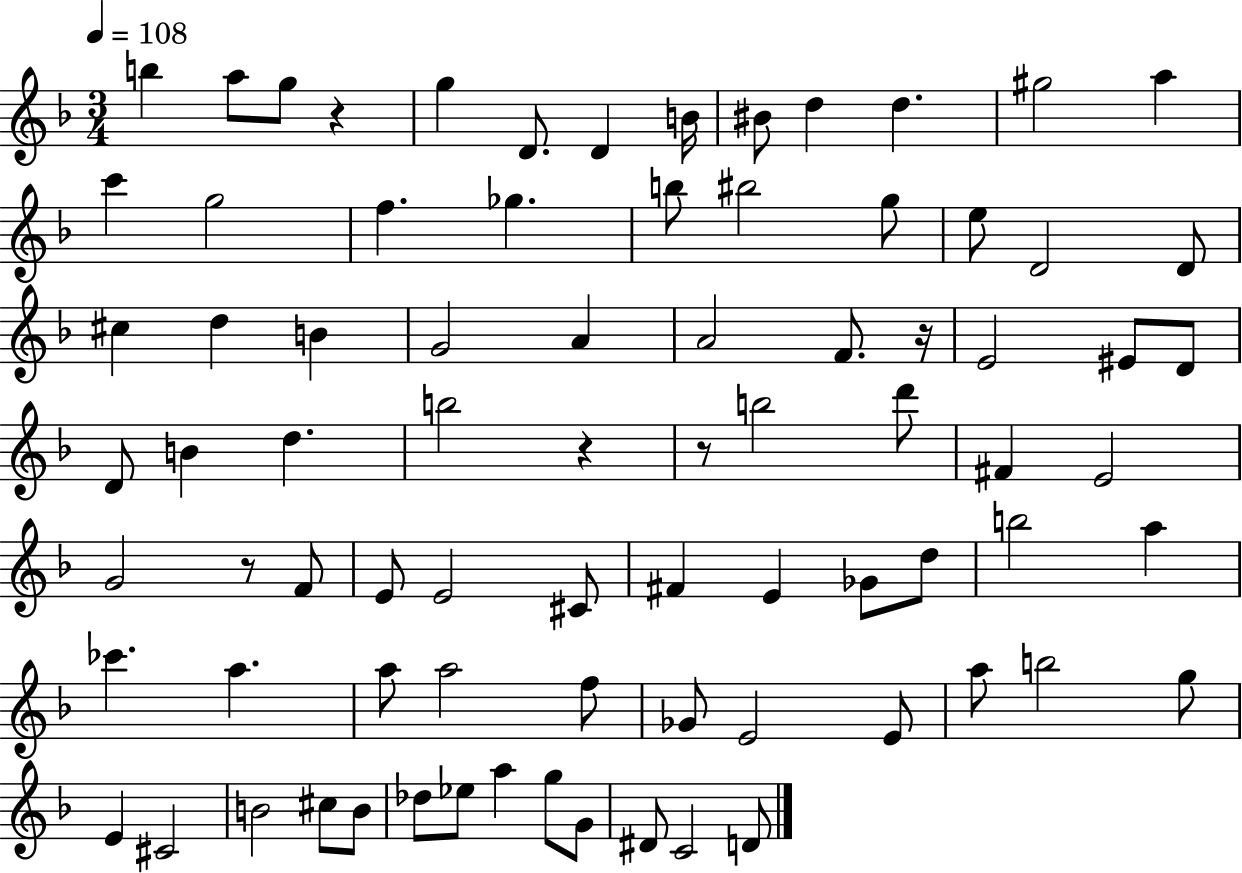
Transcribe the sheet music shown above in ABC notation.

X:1
T:
M:3/4
L:1/8
Q:1/4=108
K:F
=b2 a g z2 | g2 D3/2 D2 =B/2 | ^B d2 d3 | ^g4 a2 |
c'2 g4 | f3 _g3 | =b ^b4 g | e D4 D |
^c2 d2 =B2 | G4 A2 | A4 F3/2 z/2 | E4 ^E D |
D =B2 d3 | =b4 z2 | z =b4 d' | ^F2 E4 |
G4 z F | E E4 ^C | ^F2 E2 _G d | =b4 a2 |
_c'3 a3 | a a4 f | _G E4 E | a =b4 g |
E2 ^C4 | =B4 ^c =B | _d _e a2 g G | ^D C4 =D |]